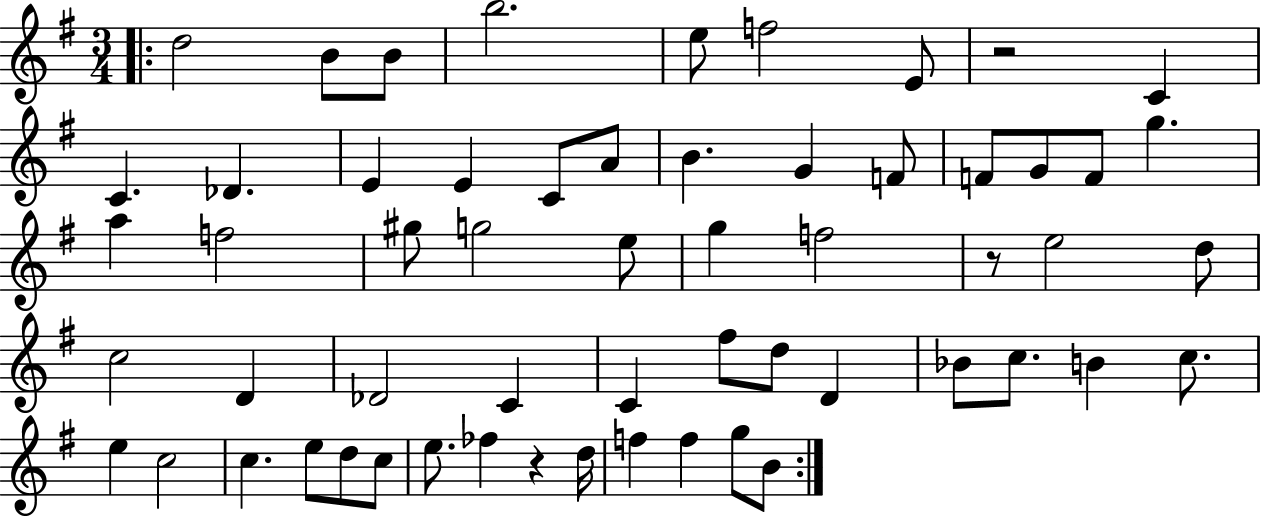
{
  \clef treble
  \numericTimeSignature
  \time 3/4
  \key g \major
  \repeat volta 2 { \bar ".|:" d''2 b'8 b'8 | b''2. | e''8 f''2 e'8 | r2 c'4 | \break c'4. des'4. | e'4 e'4 c'8 a'8 | b'4. g'4 f'8 | f'8 g'8 f'8 g''4. | \break a''4 f''2 | gis''8 g''2 e''8 | g''4 f''2 | r8 e''2 d''8 | \break c''2 d'4 | des'2 c'4 | c'4 fis''8 d''8 d'4 | bes'8 c''8. b'4 c''8. | \break e''4 c''2 | c''4. e''8 d''8 c''8 | e''8. fes''4 r4 d''16 | f''4 f''4 g''8 b'8 | \break }
}